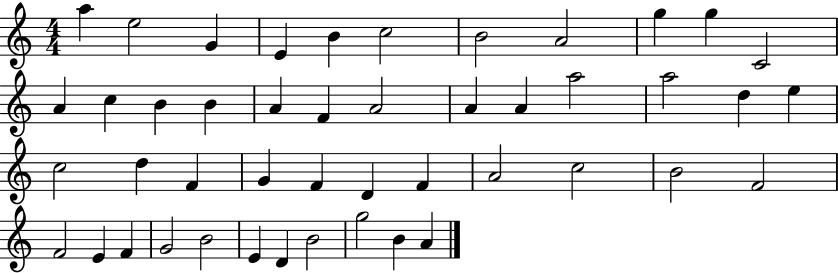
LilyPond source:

{
  \clef treble
  \numericTimeSignature
  \time 4/4
  \key c \major
  a''4 e''2 g'4 | e'4 b'4 c''2 | b'2 a'2 | g''4 g''4 c'2 | \break a'4 c''4 b'4 b'4 | a'4 f'4 a'2 | a'4 a'4 a''2 | a''2 d''4 e''4 | \break c''2 d''4 f'4 | g'4 f'4 d'4 f'4 | a'2 c''2 | b'2 f'2 | \break f'2 e'4 f'4 | g'2 b'2 | e'4 d'4 b'2 | g''2 b'4 a'4 | \break \bar "|."
}